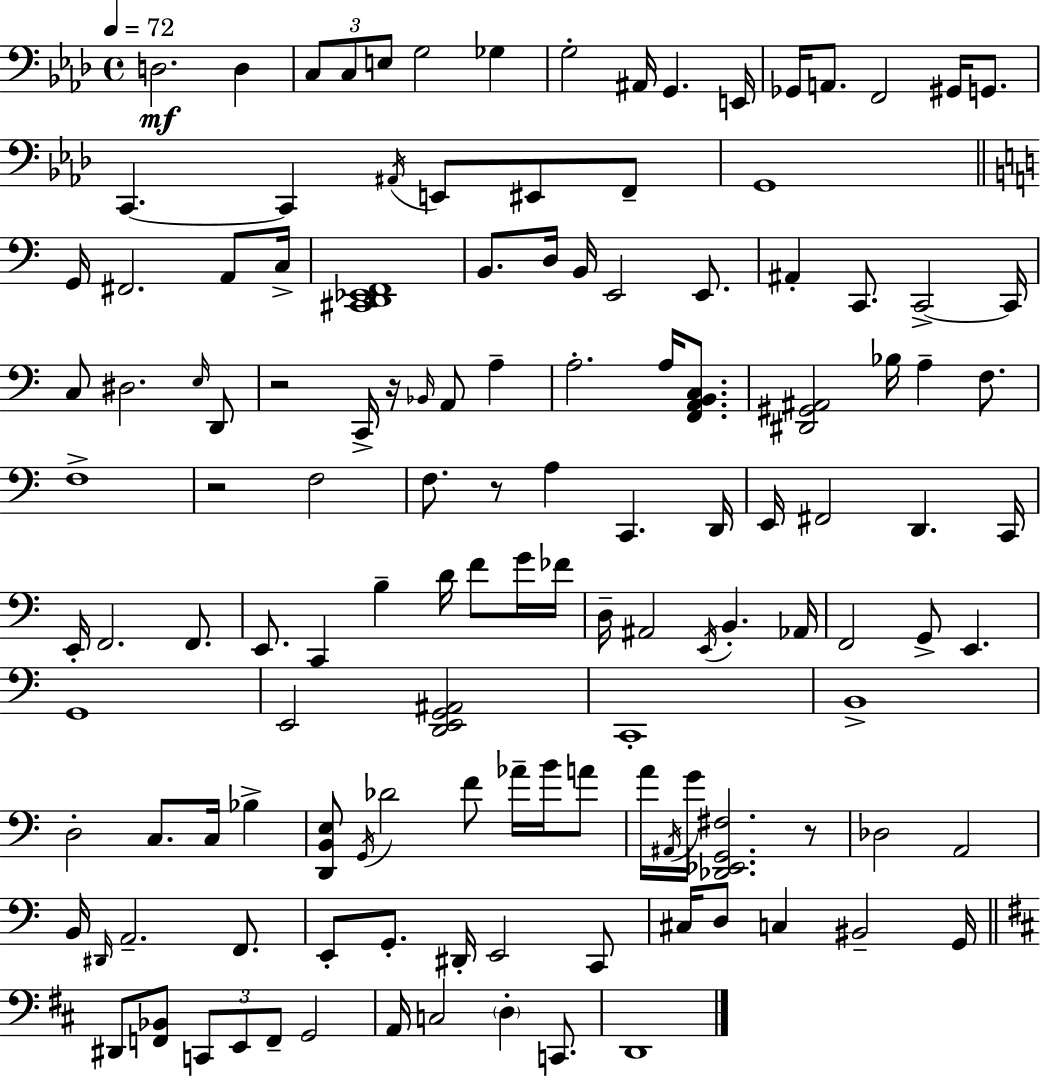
D3/h. D3/q 3(C3/e C3/e E3/e) G3/h Gb3/q G3/h A#2/s G2/q. E2/s Gb2/s A2/e. F2/h G#2/s G2/e. C2/q. C2/q {A#2/s} E2/e E#2/e F2/e G2/w G2/s F#2/h. A2/e C3/s [C#2,D2,Eb2,F2]/w B2/e. D3/s B2/s E2/h E2/e. A#2/q C2/e. C2/h C2/s C3/e D#3/h. {E3/s} D2/e R/h C2/s R/s {Bb2/s} A2/e A3/q A3/h. A3/s [F2,A2,B2,C3]/e. [D#2,G#2,A#2]/h Bb3/s A3/q F3/e. F3/w R/h F3/h F3/e. R/e A3/q C2/q. D2/s E2/s F#2/h D2/q. C2/s E2/s F2/h. F2/e. E2/e. C2/q B3/q D4/s F4/e G4/s Fb4/s D3/s A#2/h {E2/s} B2/q. Ab2/s F2/h G2/e E2/q. G2/w E2/h [D2,E2,G2,A#2]/h C2/w B2/w D3/h C3/e. C3/s Bb3/q [D2,B2,E3]/e {G2/s} Db4/h F4/e Ab4/s B4/s A4/e A4/s {A#2/s} G4/s [Db2,Eb2,G2,F#3]/h. R/e Db3/h A2/h B2/s {D#2/s} A2/h. F2/e. E2/e G2/e. D#2/s E2/h C2/e C#3/s D3/e C3/q B#2/h G2/s D#2/e [F2,Bb2]/e 3(C2/e E2/e F2/e) G2/h A2/s C3/h D3/q C2/e. D2/w